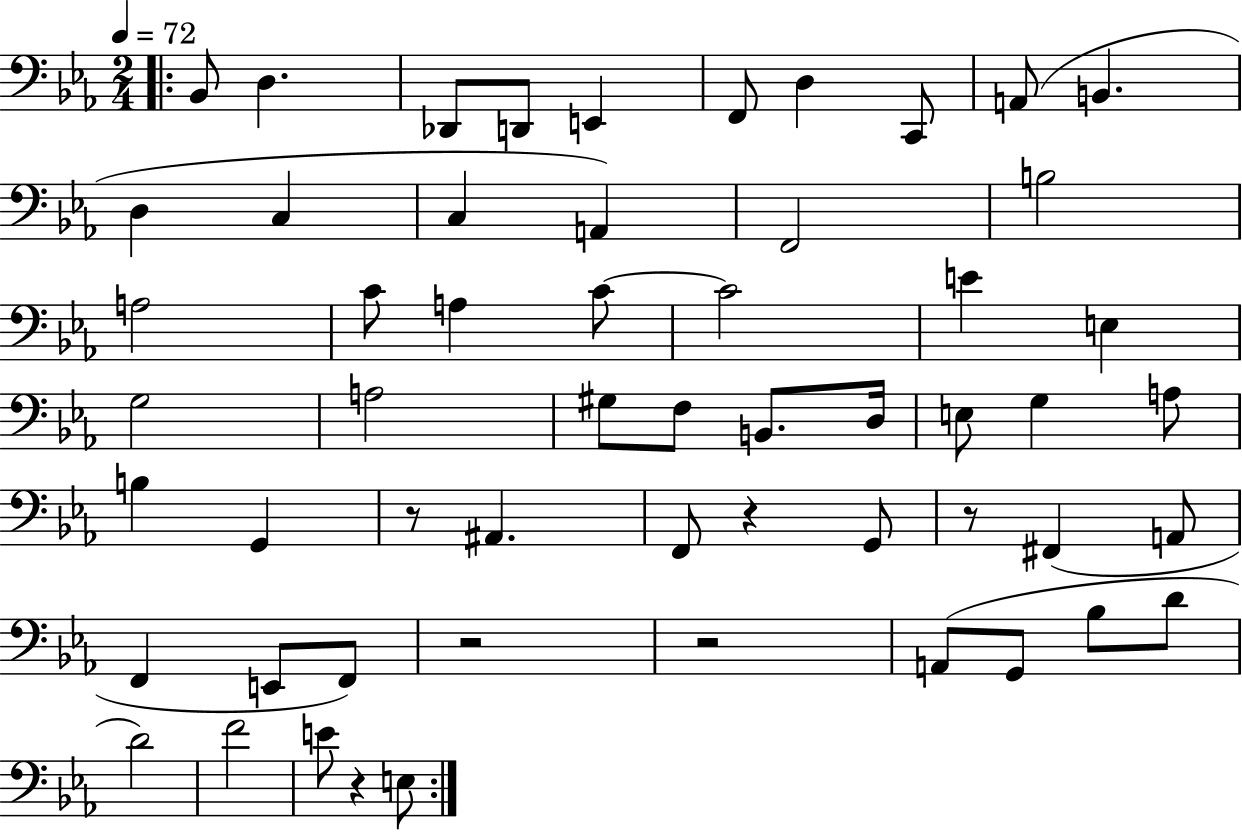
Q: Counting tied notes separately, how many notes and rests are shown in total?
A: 56